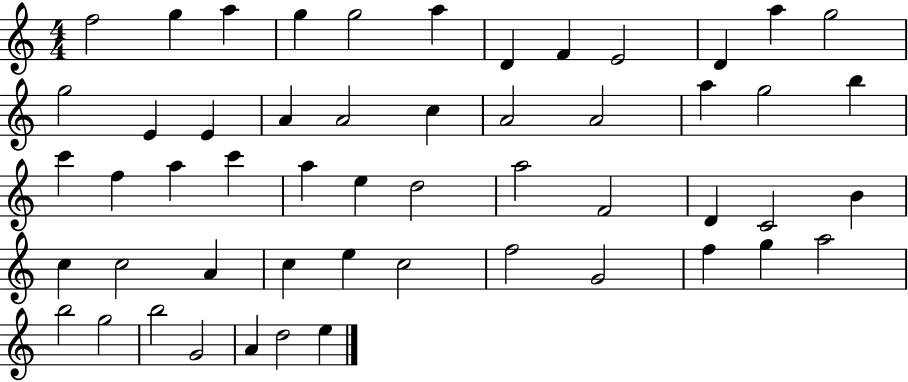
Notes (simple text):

F5/h G5/q A5/q G5/q G5/h A5/q D4/q F4/q E4/h D4/q A5/q G5/h G5/h E4/q E4/q A4/q A4/h C5/q A4/h A4/h A5/q G5/h B5/q C6/q F5/q A5/q C6/q A5/q E5/q D5/h A5/h F4/h D4/q C4/h B4/q C5/q C5/h A4/q C5/q E5/q C5/h F5/h G4/h F5/q G5/q A5/h B5/h G5/h B5/h G4/h A4/q D5/h E5/q